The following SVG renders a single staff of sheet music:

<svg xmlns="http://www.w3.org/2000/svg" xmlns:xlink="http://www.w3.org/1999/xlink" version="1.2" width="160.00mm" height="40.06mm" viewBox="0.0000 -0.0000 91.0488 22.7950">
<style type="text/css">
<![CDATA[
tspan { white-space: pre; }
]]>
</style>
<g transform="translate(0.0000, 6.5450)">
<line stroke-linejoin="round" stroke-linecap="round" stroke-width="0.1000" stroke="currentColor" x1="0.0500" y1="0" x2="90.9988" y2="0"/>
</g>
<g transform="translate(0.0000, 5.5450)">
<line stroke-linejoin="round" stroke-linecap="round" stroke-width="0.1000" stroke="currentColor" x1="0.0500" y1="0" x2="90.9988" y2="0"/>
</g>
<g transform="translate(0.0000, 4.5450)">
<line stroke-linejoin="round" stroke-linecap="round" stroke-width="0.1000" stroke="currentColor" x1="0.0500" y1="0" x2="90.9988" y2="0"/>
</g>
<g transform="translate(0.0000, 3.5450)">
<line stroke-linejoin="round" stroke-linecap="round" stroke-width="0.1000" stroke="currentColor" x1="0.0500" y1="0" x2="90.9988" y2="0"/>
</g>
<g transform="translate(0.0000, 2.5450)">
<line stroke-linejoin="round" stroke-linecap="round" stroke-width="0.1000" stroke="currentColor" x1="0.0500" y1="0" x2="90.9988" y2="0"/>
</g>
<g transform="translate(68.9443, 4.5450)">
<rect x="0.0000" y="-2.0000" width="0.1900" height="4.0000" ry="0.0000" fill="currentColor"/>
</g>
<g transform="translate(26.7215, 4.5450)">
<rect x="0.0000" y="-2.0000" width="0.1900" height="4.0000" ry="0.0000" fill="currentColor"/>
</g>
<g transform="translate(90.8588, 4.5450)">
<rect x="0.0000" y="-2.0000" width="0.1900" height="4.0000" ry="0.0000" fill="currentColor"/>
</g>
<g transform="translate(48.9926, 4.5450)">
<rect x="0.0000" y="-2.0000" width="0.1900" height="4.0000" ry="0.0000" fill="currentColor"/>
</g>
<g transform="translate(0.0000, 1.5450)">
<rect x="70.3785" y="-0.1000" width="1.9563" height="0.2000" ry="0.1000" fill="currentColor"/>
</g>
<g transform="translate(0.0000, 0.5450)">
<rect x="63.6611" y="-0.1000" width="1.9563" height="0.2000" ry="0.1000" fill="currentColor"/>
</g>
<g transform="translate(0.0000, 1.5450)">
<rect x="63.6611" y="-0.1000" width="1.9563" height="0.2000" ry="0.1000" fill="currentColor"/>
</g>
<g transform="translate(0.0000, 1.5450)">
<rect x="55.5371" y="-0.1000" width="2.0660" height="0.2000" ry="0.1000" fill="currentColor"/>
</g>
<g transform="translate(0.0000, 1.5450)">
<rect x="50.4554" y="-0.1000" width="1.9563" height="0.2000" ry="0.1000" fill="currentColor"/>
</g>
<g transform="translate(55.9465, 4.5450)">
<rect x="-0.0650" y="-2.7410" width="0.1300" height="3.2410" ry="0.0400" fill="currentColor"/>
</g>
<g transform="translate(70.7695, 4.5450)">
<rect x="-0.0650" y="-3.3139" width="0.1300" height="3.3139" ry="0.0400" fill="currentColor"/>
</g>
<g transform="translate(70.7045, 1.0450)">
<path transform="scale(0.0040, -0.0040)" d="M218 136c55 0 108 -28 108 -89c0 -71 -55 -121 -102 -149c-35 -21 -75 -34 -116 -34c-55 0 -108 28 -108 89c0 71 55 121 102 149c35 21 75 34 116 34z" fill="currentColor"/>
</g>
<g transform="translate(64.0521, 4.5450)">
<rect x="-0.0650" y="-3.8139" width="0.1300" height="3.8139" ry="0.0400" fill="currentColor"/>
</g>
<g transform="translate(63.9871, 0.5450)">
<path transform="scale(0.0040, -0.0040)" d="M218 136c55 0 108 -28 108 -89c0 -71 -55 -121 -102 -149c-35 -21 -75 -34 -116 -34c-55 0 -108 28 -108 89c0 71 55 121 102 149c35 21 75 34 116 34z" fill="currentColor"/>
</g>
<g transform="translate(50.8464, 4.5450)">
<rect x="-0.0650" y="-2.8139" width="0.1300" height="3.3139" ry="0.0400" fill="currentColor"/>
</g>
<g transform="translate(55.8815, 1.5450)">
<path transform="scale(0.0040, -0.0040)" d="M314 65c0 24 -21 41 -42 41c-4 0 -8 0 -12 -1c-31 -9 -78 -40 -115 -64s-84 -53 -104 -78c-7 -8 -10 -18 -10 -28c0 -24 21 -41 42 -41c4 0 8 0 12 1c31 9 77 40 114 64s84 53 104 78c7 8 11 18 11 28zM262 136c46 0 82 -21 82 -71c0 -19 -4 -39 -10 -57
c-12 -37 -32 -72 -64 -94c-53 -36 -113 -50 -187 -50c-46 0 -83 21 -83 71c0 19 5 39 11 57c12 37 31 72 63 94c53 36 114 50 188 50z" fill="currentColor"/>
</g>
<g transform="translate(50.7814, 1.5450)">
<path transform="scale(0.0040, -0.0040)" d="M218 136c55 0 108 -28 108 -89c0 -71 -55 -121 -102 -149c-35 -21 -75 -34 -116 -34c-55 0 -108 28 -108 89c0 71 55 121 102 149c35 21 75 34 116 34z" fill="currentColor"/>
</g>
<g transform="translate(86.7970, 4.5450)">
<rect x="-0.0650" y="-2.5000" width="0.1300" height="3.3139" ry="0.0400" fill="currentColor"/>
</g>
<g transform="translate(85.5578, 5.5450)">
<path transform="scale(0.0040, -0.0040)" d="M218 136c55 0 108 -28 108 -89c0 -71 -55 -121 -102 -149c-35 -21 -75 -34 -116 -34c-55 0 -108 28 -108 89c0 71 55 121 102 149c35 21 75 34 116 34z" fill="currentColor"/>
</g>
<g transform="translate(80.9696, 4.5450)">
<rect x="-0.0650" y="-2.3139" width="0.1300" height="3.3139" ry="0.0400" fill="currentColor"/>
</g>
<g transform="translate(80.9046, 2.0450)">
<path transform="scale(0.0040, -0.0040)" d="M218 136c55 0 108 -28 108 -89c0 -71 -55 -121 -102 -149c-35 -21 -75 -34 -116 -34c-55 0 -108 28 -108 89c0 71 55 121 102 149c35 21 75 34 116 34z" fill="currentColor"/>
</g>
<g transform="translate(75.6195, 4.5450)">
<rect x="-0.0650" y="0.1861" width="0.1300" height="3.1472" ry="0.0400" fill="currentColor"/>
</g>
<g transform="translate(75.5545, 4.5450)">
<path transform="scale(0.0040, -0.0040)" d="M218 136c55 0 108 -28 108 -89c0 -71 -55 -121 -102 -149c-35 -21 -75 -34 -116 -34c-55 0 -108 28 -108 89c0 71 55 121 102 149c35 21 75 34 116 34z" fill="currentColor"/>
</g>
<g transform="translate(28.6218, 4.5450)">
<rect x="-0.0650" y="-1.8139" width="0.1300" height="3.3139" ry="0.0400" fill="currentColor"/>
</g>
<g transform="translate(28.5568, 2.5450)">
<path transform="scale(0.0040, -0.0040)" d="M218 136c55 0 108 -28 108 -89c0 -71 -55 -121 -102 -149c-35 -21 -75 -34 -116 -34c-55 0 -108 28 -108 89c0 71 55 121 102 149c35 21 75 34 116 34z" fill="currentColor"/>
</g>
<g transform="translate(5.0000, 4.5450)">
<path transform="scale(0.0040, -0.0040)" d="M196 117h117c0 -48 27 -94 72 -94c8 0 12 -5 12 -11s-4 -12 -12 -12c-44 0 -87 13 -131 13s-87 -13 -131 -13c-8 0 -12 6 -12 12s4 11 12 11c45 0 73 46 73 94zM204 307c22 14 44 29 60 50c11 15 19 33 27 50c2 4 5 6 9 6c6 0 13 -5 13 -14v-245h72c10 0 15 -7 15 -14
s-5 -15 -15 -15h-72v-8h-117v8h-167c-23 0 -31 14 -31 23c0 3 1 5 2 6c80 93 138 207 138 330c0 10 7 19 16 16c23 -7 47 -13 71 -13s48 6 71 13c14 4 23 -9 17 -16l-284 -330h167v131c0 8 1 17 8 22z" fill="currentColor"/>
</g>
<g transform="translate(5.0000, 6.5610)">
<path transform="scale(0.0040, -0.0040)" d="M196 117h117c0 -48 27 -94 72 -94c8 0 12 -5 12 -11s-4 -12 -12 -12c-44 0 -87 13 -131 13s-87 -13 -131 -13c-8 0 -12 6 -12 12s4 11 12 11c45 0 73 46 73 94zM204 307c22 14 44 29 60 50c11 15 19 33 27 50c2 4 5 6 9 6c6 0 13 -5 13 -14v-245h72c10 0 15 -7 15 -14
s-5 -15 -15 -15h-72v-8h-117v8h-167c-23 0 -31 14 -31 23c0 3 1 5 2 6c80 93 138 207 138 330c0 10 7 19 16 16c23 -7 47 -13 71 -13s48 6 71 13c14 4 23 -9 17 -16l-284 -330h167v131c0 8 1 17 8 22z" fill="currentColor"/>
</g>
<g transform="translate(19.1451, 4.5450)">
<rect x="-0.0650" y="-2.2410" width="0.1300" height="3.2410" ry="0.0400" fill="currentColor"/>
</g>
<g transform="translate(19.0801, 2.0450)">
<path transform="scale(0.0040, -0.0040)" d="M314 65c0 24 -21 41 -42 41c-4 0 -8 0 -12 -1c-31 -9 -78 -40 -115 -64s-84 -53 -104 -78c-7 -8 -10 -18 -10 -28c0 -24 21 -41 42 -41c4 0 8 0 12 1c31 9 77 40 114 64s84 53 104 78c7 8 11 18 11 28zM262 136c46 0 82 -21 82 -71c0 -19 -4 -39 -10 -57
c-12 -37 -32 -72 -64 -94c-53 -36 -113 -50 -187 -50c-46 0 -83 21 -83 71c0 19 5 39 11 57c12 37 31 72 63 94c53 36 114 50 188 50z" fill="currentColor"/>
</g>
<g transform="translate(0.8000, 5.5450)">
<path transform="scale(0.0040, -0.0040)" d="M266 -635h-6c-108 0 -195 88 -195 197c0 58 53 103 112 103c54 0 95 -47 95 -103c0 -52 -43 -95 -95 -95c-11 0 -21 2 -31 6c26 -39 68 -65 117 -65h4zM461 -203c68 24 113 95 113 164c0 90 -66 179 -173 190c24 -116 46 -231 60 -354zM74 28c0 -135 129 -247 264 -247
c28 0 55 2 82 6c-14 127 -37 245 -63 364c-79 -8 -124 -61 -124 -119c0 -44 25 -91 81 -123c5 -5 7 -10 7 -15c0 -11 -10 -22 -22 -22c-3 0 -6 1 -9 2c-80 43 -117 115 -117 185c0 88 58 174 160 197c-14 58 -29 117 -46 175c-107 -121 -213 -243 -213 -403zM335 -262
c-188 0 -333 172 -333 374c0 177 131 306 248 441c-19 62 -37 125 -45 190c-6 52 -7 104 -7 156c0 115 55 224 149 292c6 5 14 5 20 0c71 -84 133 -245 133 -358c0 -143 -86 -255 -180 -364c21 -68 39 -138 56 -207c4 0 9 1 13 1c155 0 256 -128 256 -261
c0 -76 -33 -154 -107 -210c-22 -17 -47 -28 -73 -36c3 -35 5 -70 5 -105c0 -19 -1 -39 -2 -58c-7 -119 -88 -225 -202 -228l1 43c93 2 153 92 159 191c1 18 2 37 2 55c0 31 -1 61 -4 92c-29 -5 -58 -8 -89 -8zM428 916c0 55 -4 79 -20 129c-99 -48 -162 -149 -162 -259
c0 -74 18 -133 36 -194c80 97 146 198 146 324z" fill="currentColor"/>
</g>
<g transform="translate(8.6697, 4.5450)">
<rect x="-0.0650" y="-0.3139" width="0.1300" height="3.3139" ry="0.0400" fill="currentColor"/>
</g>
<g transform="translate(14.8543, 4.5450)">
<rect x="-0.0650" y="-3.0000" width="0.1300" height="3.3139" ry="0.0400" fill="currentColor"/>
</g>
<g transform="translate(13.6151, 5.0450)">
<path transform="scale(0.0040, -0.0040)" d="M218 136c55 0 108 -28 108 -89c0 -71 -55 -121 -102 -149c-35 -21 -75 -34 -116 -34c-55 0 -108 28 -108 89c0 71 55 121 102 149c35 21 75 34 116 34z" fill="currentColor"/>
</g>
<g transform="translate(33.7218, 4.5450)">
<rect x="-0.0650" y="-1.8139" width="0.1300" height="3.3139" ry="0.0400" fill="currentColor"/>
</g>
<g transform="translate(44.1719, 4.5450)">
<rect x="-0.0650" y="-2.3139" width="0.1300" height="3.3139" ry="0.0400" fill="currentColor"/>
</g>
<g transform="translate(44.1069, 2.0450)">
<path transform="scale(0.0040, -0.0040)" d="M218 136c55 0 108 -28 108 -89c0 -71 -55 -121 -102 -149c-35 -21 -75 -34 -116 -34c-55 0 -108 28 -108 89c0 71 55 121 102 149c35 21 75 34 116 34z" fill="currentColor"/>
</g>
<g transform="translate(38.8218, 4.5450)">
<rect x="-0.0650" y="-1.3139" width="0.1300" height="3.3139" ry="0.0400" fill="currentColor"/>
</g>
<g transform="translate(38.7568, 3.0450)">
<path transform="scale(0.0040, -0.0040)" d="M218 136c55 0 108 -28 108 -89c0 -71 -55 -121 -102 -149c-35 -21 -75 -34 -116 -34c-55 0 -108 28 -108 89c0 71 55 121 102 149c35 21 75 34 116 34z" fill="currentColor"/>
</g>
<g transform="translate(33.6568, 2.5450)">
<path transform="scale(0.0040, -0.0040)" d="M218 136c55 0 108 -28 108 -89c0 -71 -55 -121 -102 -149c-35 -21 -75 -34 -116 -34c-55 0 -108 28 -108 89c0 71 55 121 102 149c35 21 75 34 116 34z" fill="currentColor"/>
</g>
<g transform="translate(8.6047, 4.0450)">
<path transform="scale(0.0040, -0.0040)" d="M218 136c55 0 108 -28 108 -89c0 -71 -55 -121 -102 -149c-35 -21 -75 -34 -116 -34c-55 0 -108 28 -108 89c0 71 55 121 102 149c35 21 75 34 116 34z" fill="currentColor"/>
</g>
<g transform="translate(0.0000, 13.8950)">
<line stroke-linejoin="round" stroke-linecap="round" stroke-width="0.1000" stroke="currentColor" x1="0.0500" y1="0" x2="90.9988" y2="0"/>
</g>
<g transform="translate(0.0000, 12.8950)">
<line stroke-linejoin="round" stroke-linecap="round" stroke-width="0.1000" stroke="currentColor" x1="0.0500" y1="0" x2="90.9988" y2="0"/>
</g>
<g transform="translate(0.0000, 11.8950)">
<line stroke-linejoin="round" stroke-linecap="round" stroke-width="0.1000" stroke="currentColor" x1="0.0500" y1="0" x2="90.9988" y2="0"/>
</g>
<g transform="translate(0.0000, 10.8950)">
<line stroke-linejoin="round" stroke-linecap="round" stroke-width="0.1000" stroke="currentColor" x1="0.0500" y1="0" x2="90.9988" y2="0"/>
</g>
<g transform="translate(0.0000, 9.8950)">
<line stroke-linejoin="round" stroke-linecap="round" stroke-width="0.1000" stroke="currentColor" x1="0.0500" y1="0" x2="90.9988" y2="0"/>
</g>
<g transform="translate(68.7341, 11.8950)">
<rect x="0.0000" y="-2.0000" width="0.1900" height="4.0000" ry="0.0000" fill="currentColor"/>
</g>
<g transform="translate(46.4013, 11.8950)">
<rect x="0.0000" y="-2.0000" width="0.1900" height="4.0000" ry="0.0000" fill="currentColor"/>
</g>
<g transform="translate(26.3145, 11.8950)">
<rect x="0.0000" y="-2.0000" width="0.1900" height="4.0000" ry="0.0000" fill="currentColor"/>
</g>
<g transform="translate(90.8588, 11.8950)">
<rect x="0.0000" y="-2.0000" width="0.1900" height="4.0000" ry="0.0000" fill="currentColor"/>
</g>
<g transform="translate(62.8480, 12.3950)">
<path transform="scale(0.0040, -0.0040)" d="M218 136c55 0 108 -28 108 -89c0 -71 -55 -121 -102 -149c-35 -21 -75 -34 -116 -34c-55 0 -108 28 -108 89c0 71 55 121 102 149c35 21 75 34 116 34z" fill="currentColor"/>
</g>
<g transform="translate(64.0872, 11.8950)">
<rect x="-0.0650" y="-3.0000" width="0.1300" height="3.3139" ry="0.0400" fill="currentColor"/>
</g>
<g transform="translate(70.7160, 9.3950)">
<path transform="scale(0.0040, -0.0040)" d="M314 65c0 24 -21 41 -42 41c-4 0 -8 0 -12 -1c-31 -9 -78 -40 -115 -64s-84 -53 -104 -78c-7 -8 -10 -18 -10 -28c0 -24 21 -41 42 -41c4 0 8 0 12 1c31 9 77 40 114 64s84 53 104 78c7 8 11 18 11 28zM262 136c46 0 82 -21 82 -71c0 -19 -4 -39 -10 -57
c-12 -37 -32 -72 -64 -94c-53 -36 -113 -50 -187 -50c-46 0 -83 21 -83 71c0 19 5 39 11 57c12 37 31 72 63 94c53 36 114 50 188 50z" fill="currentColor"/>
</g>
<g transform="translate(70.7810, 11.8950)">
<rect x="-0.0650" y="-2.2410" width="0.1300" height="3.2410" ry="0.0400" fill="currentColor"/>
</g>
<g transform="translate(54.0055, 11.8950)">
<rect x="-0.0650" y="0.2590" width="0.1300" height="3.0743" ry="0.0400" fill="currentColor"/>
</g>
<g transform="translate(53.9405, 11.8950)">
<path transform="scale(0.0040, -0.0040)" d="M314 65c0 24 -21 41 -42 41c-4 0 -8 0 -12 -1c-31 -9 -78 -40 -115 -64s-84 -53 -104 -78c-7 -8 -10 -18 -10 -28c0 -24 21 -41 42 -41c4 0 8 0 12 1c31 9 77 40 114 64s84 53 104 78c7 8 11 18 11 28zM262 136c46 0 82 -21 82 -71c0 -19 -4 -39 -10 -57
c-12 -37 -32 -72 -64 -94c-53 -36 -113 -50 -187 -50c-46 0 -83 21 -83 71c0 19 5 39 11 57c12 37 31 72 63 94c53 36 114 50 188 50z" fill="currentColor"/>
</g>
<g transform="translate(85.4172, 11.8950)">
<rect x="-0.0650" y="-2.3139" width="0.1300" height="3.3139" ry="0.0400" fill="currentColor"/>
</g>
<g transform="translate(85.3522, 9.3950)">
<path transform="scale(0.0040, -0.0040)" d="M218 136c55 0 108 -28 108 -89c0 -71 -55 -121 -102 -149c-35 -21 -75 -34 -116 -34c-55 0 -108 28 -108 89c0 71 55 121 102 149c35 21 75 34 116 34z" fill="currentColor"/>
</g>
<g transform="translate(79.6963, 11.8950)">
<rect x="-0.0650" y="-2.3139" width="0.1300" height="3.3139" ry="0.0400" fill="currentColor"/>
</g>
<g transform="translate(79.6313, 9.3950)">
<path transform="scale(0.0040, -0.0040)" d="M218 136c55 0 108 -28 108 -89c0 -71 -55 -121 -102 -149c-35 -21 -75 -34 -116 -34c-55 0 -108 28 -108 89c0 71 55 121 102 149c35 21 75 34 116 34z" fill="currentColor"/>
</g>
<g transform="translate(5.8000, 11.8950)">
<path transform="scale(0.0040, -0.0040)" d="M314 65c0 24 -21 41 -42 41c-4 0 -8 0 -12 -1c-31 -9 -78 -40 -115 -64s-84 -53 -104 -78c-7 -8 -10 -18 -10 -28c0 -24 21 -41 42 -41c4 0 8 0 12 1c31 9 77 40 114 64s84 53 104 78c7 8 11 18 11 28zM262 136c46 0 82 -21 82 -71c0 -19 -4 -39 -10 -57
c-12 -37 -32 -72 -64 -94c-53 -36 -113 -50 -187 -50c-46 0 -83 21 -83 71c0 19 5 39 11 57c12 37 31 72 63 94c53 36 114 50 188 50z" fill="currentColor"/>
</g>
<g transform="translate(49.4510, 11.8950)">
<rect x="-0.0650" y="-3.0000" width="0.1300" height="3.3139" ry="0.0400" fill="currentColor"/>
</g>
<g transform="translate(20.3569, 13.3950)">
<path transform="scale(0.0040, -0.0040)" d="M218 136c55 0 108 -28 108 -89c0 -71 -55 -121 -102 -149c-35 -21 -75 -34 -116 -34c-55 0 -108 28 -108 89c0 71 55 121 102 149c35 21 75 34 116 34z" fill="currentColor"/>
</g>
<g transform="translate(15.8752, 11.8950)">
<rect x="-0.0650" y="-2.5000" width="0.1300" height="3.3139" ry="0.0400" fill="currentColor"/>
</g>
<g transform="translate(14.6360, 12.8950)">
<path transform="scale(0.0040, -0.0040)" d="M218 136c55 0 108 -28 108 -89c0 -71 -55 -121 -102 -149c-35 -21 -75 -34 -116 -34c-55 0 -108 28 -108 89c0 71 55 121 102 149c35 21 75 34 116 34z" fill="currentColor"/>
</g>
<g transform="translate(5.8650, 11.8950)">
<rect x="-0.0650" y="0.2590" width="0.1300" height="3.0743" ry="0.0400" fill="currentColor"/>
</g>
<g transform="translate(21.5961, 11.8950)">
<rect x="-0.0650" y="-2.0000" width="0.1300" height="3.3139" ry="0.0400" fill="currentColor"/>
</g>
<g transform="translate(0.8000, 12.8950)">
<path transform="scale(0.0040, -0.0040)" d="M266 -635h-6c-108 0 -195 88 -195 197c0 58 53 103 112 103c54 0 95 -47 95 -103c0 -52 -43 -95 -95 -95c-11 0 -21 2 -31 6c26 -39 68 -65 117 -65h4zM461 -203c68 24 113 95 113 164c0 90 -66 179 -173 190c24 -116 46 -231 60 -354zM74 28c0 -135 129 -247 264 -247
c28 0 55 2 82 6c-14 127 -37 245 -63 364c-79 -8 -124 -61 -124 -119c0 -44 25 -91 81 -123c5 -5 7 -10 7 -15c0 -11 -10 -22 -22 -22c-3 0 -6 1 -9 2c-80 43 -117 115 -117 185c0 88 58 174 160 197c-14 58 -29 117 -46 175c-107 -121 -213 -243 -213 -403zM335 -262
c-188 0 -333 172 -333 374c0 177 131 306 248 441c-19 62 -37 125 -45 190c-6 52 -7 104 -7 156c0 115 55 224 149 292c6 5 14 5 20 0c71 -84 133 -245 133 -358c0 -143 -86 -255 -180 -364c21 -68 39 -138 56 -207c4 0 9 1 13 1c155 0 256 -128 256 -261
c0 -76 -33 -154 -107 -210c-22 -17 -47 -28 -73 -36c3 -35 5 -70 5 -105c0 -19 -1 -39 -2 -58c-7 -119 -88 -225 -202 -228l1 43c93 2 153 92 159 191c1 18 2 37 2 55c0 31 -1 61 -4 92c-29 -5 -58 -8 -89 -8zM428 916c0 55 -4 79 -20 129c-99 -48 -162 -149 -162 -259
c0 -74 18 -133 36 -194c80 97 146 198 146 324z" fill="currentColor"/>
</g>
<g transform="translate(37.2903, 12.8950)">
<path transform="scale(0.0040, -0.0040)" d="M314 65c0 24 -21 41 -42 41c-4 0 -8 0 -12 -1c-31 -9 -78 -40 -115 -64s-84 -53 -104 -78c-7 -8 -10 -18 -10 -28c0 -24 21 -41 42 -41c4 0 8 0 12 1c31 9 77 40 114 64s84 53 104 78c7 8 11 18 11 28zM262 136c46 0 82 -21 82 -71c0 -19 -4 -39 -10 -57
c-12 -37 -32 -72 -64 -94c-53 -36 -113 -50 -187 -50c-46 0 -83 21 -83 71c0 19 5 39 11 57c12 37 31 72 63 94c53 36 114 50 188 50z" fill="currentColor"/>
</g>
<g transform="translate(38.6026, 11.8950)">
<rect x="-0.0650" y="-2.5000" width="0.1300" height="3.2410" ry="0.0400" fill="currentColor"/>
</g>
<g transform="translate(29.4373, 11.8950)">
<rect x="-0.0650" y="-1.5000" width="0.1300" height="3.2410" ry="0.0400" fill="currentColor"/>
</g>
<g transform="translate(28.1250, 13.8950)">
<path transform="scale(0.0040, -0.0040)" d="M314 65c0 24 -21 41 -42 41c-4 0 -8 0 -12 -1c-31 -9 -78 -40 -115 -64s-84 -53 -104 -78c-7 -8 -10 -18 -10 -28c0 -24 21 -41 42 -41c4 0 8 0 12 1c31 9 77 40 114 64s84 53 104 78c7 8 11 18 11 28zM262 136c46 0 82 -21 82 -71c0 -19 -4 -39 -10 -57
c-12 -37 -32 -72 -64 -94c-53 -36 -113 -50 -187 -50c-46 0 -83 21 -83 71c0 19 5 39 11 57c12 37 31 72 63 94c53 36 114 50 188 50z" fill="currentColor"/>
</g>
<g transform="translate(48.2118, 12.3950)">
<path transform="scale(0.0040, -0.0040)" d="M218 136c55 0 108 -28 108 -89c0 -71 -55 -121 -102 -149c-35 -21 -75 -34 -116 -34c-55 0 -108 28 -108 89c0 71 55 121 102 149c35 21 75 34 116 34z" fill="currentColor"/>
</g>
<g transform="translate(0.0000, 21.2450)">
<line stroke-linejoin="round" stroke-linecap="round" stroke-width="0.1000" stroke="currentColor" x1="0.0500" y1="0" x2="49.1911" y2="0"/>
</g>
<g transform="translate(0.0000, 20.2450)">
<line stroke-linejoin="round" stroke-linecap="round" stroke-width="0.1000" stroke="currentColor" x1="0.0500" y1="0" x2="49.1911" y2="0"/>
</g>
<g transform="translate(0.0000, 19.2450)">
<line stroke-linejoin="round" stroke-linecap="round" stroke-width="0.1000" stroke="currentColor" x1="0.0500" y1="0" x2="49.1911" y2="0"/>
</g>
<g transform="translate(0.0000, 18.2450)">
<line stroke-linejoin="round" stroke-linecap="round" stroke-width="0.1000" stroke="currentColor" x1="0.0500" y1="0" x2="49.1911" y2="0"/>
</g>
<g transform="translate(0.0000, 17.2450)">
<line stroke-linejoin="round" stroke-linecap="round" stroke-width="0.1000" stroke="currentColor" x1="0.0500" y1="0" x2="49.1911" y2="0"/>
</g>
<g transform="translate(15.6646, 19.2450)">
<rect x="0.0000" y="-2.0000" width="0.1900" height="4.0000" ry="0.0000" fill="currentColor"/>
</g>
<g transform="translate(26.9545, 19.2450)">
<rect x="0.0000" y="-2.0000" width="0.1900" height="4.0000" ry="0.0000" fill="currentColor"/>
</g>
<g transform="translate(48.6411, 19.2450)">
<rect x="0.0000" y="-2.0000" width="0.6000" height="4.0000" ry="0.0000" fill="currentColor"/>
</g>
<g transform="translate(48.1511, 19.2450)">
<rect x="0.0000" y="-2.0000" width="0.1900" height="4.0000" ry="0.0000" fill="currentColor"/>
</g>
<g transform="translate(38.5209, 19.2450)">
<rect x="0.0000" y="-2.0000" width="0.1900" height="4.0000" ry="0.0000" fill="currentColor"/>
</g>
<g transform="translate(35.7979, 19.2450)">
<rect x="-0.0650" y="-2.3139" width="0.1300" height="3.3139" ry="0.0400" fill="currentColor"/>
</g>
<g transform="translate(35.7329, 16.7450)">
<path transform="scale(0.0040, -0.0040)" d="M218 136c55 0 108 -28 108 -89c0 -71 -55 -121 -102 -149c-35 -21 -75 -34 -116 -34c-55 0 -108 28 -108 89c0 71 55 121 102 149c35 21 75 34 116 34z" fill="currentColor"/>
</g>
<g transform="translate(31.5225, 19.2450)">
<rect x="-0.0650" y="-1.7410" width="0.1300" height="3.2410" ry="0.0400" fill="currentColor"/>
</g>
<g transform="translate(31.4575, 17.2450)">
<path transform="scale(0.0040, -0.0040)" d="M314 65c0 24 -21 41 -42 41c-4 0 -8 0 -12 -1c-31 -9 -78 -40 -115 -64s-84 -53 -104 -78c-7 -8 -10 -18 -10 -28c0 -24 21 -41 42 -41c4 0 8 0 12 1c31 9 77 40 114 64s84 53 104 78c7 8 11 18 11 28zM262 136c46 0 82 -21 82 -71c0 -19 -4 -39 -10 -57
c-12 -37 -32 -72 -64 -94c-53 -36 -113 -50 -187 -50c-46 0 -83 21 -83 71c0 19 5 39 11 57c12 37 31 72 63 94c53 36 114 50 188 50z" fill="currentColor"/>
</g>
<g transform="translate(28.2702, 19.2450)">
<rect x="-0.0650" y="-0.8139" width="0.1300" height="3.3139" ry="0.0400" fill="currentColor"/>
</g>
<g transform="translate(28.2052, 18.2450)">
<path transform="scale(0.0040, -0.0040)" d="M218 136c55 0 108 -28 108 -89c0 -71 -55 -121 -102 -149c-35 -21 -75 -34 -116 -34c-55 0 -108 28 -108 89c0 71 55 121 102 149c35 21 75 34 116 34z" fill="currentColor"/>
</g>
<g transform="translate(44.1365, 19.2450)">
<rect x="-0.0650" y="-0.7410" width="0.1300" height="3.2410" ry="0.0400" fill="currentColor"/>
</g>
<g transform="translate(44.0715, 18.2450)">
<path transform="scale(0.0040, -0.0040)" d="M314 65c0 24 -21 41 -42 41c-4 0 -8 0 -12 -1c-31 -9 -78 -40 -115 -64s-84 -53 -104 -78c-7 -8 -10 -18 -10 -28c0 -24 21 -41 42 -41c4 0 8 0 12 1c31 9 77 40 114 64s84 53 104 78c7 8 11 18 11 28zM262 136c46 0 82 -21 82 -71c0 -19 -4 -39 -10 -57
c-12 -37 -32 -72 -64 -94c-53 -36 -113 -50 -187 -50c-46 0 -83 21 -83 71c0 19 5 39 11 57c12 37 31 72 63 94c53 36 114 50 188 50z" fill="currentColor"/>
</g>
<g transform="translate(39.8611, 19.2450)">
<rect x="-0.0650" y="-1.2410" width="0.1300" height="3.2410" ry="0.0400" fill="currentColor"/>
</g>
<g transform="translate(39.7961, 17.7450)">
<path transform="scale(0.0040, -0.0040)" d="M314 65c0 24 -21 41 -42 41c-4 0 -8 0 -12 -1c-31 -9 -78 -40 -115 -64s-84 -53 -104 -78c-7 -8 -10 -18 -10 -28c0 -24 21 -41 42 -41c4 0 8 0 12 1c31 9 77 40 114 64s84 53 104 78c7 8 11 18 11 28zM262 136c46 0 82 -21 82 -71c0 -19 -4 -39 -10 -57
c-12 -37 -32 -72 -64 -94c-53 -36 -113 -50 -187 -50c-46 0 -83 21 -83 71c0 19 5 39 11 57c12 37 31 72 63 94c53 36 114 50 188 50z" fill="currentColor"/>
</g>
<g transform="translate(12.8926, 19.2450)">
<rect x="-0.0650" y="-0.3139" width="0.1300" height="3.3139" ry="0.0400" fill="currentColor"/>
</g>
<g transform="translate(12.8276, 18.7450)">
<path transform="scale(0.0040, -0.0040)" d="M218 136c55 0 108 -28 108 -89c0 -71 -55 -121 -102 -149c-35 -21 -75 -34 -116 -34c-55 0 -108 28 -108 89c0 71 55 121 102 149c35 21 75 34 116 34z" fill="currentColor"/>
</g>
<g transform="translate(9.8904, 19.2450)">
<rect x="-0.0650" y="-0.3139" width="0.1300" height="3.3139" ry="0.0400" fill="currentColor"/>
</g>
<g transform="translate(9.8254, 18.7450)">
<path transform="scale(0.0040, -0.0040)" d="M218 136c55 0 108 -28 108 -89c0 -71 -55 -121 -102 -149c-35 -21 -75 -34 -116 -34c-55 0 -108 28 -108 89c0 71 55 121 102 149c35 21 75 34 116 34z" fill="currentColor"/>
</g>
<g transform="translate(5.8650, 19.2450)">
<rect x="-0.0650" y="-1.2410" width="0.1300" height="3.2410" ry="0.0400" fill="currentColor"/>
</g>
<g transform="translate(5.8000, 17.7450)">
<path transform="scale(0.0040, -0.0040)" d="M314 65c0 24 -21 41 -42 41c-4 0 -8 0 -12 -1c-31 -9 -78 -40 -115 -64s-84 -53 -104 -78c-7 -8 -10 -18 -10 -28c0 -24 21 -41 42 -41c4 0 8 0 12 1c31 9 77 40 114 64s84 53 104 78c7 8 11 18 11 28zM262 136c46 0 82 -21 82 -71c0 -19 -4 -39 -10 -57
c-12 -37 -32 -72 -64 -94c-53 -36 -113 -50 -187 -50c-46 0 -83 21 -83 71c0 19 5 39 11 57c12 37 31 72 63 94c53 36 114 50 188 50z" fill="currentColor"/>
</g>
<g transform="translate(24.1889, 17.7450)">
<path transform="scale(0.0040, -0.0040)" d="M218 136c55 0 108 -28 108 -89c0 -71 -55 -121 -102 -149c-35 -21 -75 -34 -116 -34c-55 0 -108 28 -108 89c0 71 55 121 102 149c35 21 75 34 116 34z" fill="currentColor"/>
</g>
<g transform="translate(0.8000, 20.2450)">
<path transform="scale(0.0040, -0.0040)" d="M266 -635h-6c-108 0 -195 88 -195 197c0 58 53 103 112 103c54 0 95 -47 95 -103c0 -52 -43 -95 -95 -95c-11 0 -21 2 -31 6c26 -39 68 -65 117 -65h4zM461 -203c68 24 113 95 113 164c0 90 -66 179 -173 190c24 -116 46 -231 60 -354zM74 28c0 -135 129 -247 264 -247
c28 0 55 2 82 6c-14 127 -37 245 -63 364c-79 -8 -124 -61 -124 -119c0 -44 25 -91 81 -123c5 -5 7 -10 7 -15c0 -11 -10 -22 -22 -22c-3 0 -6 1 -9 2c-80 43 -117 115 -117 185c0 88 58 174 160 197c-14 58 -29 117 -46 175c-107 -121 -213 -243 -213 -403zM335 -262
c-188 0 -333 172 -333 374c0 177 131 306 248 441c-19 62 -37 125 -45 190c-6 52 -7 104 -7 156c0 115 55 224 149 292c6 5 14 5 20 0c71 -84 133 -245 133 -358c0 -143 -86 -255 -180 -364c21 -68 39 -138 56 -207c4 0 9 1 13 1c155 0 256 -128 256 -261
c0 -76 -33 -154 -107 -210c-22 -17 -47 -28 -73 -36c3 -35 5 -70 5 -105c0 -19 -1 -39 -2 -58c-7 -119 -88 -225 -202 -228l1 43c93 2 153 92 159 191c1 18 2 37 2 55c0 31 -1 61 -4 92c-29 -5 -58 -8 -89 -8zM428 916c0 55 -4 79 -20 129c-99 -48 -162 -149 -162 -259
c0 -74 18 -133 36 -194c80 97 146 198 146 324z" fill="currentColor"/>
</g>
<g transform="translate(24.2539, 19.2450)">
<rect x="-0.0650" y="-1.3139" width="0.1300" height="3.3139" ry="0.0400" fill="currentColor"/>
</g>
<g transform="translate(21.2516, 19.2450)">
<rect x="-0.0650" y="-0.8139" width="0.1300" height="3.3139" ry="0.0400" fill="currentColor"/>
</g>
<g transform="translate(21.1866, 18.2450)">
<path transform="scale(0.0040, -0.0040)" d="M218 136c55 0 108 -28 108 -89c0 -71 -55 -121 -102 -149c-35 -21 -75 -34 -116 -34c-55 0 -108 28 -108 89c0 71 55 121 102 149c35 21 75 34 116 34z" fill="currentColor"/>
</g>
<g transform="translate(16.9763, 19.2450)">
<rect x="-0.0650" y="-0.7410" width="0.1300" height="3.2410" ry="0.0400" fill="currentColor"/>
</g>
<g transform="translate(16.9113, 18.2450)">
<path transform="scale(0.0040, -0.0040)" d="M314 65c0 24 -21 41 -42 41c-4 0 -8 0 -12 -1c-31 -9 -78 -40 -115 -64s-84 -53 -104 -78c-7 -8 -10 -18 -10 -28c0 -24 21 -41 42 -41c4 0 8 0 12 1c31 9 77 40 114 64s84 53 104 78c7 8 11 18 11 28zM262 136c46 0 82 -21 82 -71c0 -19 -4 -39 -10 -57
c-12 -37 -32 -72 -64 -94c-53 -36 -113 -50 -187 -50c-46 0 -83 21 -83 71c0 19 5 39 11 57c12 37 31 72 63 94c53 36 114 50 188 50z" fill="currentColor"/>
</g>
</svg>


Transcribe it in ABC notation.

X:1
T:
M:4/4
L:1/8
K:C
c2 A2 g4 | f2 f2 e2 g2 | a2 a4 c'2 | b2 B2 g2 G2 |
B4 G2 F2 | E4 G4 | A2 B4 A2 | g4 g2 g2 |
e4 c2 c2 | d4 d2 e2 | d2 f4 g2 | e4 d4 |]